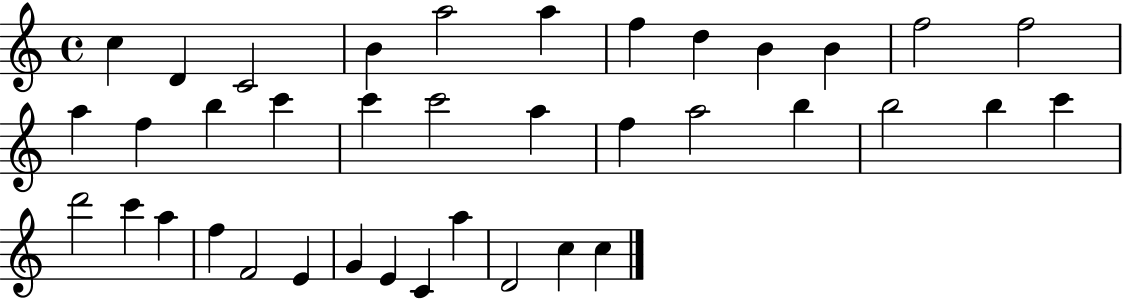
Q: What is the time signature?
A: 4/4